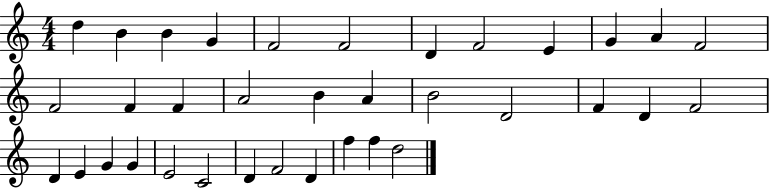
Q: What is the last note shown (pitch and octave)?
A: D5